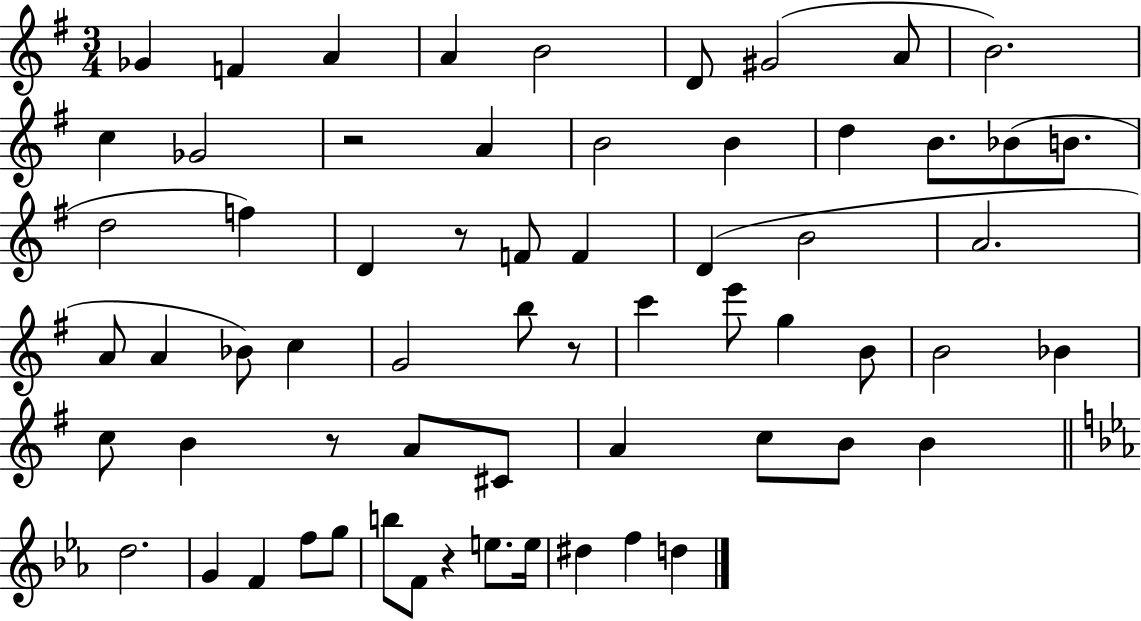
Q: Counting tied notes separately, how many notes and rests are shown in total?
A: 63